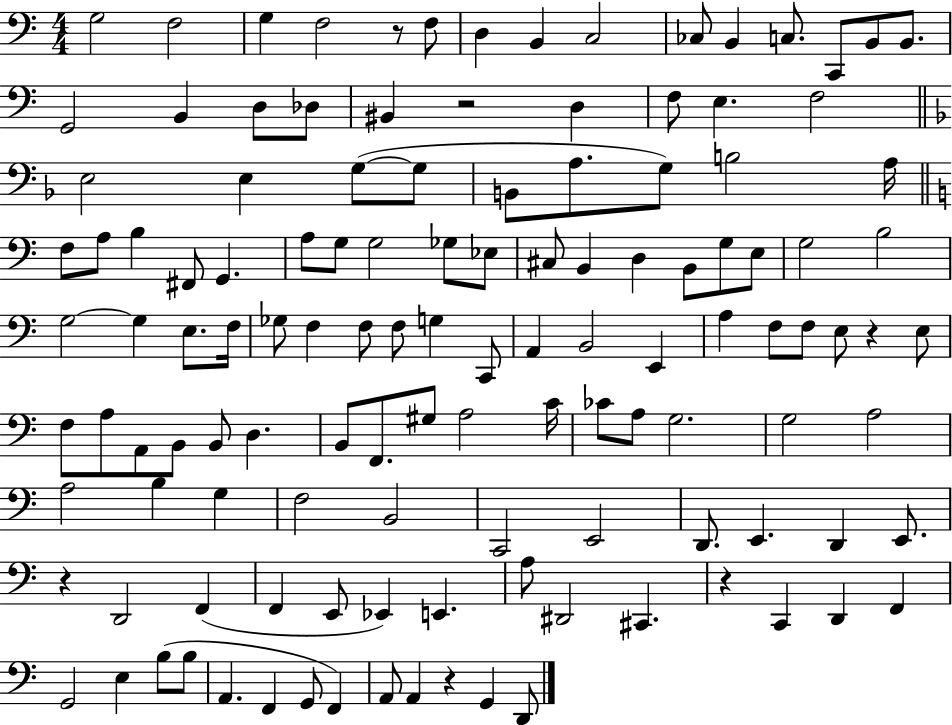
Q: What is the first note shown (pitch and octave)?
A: G3